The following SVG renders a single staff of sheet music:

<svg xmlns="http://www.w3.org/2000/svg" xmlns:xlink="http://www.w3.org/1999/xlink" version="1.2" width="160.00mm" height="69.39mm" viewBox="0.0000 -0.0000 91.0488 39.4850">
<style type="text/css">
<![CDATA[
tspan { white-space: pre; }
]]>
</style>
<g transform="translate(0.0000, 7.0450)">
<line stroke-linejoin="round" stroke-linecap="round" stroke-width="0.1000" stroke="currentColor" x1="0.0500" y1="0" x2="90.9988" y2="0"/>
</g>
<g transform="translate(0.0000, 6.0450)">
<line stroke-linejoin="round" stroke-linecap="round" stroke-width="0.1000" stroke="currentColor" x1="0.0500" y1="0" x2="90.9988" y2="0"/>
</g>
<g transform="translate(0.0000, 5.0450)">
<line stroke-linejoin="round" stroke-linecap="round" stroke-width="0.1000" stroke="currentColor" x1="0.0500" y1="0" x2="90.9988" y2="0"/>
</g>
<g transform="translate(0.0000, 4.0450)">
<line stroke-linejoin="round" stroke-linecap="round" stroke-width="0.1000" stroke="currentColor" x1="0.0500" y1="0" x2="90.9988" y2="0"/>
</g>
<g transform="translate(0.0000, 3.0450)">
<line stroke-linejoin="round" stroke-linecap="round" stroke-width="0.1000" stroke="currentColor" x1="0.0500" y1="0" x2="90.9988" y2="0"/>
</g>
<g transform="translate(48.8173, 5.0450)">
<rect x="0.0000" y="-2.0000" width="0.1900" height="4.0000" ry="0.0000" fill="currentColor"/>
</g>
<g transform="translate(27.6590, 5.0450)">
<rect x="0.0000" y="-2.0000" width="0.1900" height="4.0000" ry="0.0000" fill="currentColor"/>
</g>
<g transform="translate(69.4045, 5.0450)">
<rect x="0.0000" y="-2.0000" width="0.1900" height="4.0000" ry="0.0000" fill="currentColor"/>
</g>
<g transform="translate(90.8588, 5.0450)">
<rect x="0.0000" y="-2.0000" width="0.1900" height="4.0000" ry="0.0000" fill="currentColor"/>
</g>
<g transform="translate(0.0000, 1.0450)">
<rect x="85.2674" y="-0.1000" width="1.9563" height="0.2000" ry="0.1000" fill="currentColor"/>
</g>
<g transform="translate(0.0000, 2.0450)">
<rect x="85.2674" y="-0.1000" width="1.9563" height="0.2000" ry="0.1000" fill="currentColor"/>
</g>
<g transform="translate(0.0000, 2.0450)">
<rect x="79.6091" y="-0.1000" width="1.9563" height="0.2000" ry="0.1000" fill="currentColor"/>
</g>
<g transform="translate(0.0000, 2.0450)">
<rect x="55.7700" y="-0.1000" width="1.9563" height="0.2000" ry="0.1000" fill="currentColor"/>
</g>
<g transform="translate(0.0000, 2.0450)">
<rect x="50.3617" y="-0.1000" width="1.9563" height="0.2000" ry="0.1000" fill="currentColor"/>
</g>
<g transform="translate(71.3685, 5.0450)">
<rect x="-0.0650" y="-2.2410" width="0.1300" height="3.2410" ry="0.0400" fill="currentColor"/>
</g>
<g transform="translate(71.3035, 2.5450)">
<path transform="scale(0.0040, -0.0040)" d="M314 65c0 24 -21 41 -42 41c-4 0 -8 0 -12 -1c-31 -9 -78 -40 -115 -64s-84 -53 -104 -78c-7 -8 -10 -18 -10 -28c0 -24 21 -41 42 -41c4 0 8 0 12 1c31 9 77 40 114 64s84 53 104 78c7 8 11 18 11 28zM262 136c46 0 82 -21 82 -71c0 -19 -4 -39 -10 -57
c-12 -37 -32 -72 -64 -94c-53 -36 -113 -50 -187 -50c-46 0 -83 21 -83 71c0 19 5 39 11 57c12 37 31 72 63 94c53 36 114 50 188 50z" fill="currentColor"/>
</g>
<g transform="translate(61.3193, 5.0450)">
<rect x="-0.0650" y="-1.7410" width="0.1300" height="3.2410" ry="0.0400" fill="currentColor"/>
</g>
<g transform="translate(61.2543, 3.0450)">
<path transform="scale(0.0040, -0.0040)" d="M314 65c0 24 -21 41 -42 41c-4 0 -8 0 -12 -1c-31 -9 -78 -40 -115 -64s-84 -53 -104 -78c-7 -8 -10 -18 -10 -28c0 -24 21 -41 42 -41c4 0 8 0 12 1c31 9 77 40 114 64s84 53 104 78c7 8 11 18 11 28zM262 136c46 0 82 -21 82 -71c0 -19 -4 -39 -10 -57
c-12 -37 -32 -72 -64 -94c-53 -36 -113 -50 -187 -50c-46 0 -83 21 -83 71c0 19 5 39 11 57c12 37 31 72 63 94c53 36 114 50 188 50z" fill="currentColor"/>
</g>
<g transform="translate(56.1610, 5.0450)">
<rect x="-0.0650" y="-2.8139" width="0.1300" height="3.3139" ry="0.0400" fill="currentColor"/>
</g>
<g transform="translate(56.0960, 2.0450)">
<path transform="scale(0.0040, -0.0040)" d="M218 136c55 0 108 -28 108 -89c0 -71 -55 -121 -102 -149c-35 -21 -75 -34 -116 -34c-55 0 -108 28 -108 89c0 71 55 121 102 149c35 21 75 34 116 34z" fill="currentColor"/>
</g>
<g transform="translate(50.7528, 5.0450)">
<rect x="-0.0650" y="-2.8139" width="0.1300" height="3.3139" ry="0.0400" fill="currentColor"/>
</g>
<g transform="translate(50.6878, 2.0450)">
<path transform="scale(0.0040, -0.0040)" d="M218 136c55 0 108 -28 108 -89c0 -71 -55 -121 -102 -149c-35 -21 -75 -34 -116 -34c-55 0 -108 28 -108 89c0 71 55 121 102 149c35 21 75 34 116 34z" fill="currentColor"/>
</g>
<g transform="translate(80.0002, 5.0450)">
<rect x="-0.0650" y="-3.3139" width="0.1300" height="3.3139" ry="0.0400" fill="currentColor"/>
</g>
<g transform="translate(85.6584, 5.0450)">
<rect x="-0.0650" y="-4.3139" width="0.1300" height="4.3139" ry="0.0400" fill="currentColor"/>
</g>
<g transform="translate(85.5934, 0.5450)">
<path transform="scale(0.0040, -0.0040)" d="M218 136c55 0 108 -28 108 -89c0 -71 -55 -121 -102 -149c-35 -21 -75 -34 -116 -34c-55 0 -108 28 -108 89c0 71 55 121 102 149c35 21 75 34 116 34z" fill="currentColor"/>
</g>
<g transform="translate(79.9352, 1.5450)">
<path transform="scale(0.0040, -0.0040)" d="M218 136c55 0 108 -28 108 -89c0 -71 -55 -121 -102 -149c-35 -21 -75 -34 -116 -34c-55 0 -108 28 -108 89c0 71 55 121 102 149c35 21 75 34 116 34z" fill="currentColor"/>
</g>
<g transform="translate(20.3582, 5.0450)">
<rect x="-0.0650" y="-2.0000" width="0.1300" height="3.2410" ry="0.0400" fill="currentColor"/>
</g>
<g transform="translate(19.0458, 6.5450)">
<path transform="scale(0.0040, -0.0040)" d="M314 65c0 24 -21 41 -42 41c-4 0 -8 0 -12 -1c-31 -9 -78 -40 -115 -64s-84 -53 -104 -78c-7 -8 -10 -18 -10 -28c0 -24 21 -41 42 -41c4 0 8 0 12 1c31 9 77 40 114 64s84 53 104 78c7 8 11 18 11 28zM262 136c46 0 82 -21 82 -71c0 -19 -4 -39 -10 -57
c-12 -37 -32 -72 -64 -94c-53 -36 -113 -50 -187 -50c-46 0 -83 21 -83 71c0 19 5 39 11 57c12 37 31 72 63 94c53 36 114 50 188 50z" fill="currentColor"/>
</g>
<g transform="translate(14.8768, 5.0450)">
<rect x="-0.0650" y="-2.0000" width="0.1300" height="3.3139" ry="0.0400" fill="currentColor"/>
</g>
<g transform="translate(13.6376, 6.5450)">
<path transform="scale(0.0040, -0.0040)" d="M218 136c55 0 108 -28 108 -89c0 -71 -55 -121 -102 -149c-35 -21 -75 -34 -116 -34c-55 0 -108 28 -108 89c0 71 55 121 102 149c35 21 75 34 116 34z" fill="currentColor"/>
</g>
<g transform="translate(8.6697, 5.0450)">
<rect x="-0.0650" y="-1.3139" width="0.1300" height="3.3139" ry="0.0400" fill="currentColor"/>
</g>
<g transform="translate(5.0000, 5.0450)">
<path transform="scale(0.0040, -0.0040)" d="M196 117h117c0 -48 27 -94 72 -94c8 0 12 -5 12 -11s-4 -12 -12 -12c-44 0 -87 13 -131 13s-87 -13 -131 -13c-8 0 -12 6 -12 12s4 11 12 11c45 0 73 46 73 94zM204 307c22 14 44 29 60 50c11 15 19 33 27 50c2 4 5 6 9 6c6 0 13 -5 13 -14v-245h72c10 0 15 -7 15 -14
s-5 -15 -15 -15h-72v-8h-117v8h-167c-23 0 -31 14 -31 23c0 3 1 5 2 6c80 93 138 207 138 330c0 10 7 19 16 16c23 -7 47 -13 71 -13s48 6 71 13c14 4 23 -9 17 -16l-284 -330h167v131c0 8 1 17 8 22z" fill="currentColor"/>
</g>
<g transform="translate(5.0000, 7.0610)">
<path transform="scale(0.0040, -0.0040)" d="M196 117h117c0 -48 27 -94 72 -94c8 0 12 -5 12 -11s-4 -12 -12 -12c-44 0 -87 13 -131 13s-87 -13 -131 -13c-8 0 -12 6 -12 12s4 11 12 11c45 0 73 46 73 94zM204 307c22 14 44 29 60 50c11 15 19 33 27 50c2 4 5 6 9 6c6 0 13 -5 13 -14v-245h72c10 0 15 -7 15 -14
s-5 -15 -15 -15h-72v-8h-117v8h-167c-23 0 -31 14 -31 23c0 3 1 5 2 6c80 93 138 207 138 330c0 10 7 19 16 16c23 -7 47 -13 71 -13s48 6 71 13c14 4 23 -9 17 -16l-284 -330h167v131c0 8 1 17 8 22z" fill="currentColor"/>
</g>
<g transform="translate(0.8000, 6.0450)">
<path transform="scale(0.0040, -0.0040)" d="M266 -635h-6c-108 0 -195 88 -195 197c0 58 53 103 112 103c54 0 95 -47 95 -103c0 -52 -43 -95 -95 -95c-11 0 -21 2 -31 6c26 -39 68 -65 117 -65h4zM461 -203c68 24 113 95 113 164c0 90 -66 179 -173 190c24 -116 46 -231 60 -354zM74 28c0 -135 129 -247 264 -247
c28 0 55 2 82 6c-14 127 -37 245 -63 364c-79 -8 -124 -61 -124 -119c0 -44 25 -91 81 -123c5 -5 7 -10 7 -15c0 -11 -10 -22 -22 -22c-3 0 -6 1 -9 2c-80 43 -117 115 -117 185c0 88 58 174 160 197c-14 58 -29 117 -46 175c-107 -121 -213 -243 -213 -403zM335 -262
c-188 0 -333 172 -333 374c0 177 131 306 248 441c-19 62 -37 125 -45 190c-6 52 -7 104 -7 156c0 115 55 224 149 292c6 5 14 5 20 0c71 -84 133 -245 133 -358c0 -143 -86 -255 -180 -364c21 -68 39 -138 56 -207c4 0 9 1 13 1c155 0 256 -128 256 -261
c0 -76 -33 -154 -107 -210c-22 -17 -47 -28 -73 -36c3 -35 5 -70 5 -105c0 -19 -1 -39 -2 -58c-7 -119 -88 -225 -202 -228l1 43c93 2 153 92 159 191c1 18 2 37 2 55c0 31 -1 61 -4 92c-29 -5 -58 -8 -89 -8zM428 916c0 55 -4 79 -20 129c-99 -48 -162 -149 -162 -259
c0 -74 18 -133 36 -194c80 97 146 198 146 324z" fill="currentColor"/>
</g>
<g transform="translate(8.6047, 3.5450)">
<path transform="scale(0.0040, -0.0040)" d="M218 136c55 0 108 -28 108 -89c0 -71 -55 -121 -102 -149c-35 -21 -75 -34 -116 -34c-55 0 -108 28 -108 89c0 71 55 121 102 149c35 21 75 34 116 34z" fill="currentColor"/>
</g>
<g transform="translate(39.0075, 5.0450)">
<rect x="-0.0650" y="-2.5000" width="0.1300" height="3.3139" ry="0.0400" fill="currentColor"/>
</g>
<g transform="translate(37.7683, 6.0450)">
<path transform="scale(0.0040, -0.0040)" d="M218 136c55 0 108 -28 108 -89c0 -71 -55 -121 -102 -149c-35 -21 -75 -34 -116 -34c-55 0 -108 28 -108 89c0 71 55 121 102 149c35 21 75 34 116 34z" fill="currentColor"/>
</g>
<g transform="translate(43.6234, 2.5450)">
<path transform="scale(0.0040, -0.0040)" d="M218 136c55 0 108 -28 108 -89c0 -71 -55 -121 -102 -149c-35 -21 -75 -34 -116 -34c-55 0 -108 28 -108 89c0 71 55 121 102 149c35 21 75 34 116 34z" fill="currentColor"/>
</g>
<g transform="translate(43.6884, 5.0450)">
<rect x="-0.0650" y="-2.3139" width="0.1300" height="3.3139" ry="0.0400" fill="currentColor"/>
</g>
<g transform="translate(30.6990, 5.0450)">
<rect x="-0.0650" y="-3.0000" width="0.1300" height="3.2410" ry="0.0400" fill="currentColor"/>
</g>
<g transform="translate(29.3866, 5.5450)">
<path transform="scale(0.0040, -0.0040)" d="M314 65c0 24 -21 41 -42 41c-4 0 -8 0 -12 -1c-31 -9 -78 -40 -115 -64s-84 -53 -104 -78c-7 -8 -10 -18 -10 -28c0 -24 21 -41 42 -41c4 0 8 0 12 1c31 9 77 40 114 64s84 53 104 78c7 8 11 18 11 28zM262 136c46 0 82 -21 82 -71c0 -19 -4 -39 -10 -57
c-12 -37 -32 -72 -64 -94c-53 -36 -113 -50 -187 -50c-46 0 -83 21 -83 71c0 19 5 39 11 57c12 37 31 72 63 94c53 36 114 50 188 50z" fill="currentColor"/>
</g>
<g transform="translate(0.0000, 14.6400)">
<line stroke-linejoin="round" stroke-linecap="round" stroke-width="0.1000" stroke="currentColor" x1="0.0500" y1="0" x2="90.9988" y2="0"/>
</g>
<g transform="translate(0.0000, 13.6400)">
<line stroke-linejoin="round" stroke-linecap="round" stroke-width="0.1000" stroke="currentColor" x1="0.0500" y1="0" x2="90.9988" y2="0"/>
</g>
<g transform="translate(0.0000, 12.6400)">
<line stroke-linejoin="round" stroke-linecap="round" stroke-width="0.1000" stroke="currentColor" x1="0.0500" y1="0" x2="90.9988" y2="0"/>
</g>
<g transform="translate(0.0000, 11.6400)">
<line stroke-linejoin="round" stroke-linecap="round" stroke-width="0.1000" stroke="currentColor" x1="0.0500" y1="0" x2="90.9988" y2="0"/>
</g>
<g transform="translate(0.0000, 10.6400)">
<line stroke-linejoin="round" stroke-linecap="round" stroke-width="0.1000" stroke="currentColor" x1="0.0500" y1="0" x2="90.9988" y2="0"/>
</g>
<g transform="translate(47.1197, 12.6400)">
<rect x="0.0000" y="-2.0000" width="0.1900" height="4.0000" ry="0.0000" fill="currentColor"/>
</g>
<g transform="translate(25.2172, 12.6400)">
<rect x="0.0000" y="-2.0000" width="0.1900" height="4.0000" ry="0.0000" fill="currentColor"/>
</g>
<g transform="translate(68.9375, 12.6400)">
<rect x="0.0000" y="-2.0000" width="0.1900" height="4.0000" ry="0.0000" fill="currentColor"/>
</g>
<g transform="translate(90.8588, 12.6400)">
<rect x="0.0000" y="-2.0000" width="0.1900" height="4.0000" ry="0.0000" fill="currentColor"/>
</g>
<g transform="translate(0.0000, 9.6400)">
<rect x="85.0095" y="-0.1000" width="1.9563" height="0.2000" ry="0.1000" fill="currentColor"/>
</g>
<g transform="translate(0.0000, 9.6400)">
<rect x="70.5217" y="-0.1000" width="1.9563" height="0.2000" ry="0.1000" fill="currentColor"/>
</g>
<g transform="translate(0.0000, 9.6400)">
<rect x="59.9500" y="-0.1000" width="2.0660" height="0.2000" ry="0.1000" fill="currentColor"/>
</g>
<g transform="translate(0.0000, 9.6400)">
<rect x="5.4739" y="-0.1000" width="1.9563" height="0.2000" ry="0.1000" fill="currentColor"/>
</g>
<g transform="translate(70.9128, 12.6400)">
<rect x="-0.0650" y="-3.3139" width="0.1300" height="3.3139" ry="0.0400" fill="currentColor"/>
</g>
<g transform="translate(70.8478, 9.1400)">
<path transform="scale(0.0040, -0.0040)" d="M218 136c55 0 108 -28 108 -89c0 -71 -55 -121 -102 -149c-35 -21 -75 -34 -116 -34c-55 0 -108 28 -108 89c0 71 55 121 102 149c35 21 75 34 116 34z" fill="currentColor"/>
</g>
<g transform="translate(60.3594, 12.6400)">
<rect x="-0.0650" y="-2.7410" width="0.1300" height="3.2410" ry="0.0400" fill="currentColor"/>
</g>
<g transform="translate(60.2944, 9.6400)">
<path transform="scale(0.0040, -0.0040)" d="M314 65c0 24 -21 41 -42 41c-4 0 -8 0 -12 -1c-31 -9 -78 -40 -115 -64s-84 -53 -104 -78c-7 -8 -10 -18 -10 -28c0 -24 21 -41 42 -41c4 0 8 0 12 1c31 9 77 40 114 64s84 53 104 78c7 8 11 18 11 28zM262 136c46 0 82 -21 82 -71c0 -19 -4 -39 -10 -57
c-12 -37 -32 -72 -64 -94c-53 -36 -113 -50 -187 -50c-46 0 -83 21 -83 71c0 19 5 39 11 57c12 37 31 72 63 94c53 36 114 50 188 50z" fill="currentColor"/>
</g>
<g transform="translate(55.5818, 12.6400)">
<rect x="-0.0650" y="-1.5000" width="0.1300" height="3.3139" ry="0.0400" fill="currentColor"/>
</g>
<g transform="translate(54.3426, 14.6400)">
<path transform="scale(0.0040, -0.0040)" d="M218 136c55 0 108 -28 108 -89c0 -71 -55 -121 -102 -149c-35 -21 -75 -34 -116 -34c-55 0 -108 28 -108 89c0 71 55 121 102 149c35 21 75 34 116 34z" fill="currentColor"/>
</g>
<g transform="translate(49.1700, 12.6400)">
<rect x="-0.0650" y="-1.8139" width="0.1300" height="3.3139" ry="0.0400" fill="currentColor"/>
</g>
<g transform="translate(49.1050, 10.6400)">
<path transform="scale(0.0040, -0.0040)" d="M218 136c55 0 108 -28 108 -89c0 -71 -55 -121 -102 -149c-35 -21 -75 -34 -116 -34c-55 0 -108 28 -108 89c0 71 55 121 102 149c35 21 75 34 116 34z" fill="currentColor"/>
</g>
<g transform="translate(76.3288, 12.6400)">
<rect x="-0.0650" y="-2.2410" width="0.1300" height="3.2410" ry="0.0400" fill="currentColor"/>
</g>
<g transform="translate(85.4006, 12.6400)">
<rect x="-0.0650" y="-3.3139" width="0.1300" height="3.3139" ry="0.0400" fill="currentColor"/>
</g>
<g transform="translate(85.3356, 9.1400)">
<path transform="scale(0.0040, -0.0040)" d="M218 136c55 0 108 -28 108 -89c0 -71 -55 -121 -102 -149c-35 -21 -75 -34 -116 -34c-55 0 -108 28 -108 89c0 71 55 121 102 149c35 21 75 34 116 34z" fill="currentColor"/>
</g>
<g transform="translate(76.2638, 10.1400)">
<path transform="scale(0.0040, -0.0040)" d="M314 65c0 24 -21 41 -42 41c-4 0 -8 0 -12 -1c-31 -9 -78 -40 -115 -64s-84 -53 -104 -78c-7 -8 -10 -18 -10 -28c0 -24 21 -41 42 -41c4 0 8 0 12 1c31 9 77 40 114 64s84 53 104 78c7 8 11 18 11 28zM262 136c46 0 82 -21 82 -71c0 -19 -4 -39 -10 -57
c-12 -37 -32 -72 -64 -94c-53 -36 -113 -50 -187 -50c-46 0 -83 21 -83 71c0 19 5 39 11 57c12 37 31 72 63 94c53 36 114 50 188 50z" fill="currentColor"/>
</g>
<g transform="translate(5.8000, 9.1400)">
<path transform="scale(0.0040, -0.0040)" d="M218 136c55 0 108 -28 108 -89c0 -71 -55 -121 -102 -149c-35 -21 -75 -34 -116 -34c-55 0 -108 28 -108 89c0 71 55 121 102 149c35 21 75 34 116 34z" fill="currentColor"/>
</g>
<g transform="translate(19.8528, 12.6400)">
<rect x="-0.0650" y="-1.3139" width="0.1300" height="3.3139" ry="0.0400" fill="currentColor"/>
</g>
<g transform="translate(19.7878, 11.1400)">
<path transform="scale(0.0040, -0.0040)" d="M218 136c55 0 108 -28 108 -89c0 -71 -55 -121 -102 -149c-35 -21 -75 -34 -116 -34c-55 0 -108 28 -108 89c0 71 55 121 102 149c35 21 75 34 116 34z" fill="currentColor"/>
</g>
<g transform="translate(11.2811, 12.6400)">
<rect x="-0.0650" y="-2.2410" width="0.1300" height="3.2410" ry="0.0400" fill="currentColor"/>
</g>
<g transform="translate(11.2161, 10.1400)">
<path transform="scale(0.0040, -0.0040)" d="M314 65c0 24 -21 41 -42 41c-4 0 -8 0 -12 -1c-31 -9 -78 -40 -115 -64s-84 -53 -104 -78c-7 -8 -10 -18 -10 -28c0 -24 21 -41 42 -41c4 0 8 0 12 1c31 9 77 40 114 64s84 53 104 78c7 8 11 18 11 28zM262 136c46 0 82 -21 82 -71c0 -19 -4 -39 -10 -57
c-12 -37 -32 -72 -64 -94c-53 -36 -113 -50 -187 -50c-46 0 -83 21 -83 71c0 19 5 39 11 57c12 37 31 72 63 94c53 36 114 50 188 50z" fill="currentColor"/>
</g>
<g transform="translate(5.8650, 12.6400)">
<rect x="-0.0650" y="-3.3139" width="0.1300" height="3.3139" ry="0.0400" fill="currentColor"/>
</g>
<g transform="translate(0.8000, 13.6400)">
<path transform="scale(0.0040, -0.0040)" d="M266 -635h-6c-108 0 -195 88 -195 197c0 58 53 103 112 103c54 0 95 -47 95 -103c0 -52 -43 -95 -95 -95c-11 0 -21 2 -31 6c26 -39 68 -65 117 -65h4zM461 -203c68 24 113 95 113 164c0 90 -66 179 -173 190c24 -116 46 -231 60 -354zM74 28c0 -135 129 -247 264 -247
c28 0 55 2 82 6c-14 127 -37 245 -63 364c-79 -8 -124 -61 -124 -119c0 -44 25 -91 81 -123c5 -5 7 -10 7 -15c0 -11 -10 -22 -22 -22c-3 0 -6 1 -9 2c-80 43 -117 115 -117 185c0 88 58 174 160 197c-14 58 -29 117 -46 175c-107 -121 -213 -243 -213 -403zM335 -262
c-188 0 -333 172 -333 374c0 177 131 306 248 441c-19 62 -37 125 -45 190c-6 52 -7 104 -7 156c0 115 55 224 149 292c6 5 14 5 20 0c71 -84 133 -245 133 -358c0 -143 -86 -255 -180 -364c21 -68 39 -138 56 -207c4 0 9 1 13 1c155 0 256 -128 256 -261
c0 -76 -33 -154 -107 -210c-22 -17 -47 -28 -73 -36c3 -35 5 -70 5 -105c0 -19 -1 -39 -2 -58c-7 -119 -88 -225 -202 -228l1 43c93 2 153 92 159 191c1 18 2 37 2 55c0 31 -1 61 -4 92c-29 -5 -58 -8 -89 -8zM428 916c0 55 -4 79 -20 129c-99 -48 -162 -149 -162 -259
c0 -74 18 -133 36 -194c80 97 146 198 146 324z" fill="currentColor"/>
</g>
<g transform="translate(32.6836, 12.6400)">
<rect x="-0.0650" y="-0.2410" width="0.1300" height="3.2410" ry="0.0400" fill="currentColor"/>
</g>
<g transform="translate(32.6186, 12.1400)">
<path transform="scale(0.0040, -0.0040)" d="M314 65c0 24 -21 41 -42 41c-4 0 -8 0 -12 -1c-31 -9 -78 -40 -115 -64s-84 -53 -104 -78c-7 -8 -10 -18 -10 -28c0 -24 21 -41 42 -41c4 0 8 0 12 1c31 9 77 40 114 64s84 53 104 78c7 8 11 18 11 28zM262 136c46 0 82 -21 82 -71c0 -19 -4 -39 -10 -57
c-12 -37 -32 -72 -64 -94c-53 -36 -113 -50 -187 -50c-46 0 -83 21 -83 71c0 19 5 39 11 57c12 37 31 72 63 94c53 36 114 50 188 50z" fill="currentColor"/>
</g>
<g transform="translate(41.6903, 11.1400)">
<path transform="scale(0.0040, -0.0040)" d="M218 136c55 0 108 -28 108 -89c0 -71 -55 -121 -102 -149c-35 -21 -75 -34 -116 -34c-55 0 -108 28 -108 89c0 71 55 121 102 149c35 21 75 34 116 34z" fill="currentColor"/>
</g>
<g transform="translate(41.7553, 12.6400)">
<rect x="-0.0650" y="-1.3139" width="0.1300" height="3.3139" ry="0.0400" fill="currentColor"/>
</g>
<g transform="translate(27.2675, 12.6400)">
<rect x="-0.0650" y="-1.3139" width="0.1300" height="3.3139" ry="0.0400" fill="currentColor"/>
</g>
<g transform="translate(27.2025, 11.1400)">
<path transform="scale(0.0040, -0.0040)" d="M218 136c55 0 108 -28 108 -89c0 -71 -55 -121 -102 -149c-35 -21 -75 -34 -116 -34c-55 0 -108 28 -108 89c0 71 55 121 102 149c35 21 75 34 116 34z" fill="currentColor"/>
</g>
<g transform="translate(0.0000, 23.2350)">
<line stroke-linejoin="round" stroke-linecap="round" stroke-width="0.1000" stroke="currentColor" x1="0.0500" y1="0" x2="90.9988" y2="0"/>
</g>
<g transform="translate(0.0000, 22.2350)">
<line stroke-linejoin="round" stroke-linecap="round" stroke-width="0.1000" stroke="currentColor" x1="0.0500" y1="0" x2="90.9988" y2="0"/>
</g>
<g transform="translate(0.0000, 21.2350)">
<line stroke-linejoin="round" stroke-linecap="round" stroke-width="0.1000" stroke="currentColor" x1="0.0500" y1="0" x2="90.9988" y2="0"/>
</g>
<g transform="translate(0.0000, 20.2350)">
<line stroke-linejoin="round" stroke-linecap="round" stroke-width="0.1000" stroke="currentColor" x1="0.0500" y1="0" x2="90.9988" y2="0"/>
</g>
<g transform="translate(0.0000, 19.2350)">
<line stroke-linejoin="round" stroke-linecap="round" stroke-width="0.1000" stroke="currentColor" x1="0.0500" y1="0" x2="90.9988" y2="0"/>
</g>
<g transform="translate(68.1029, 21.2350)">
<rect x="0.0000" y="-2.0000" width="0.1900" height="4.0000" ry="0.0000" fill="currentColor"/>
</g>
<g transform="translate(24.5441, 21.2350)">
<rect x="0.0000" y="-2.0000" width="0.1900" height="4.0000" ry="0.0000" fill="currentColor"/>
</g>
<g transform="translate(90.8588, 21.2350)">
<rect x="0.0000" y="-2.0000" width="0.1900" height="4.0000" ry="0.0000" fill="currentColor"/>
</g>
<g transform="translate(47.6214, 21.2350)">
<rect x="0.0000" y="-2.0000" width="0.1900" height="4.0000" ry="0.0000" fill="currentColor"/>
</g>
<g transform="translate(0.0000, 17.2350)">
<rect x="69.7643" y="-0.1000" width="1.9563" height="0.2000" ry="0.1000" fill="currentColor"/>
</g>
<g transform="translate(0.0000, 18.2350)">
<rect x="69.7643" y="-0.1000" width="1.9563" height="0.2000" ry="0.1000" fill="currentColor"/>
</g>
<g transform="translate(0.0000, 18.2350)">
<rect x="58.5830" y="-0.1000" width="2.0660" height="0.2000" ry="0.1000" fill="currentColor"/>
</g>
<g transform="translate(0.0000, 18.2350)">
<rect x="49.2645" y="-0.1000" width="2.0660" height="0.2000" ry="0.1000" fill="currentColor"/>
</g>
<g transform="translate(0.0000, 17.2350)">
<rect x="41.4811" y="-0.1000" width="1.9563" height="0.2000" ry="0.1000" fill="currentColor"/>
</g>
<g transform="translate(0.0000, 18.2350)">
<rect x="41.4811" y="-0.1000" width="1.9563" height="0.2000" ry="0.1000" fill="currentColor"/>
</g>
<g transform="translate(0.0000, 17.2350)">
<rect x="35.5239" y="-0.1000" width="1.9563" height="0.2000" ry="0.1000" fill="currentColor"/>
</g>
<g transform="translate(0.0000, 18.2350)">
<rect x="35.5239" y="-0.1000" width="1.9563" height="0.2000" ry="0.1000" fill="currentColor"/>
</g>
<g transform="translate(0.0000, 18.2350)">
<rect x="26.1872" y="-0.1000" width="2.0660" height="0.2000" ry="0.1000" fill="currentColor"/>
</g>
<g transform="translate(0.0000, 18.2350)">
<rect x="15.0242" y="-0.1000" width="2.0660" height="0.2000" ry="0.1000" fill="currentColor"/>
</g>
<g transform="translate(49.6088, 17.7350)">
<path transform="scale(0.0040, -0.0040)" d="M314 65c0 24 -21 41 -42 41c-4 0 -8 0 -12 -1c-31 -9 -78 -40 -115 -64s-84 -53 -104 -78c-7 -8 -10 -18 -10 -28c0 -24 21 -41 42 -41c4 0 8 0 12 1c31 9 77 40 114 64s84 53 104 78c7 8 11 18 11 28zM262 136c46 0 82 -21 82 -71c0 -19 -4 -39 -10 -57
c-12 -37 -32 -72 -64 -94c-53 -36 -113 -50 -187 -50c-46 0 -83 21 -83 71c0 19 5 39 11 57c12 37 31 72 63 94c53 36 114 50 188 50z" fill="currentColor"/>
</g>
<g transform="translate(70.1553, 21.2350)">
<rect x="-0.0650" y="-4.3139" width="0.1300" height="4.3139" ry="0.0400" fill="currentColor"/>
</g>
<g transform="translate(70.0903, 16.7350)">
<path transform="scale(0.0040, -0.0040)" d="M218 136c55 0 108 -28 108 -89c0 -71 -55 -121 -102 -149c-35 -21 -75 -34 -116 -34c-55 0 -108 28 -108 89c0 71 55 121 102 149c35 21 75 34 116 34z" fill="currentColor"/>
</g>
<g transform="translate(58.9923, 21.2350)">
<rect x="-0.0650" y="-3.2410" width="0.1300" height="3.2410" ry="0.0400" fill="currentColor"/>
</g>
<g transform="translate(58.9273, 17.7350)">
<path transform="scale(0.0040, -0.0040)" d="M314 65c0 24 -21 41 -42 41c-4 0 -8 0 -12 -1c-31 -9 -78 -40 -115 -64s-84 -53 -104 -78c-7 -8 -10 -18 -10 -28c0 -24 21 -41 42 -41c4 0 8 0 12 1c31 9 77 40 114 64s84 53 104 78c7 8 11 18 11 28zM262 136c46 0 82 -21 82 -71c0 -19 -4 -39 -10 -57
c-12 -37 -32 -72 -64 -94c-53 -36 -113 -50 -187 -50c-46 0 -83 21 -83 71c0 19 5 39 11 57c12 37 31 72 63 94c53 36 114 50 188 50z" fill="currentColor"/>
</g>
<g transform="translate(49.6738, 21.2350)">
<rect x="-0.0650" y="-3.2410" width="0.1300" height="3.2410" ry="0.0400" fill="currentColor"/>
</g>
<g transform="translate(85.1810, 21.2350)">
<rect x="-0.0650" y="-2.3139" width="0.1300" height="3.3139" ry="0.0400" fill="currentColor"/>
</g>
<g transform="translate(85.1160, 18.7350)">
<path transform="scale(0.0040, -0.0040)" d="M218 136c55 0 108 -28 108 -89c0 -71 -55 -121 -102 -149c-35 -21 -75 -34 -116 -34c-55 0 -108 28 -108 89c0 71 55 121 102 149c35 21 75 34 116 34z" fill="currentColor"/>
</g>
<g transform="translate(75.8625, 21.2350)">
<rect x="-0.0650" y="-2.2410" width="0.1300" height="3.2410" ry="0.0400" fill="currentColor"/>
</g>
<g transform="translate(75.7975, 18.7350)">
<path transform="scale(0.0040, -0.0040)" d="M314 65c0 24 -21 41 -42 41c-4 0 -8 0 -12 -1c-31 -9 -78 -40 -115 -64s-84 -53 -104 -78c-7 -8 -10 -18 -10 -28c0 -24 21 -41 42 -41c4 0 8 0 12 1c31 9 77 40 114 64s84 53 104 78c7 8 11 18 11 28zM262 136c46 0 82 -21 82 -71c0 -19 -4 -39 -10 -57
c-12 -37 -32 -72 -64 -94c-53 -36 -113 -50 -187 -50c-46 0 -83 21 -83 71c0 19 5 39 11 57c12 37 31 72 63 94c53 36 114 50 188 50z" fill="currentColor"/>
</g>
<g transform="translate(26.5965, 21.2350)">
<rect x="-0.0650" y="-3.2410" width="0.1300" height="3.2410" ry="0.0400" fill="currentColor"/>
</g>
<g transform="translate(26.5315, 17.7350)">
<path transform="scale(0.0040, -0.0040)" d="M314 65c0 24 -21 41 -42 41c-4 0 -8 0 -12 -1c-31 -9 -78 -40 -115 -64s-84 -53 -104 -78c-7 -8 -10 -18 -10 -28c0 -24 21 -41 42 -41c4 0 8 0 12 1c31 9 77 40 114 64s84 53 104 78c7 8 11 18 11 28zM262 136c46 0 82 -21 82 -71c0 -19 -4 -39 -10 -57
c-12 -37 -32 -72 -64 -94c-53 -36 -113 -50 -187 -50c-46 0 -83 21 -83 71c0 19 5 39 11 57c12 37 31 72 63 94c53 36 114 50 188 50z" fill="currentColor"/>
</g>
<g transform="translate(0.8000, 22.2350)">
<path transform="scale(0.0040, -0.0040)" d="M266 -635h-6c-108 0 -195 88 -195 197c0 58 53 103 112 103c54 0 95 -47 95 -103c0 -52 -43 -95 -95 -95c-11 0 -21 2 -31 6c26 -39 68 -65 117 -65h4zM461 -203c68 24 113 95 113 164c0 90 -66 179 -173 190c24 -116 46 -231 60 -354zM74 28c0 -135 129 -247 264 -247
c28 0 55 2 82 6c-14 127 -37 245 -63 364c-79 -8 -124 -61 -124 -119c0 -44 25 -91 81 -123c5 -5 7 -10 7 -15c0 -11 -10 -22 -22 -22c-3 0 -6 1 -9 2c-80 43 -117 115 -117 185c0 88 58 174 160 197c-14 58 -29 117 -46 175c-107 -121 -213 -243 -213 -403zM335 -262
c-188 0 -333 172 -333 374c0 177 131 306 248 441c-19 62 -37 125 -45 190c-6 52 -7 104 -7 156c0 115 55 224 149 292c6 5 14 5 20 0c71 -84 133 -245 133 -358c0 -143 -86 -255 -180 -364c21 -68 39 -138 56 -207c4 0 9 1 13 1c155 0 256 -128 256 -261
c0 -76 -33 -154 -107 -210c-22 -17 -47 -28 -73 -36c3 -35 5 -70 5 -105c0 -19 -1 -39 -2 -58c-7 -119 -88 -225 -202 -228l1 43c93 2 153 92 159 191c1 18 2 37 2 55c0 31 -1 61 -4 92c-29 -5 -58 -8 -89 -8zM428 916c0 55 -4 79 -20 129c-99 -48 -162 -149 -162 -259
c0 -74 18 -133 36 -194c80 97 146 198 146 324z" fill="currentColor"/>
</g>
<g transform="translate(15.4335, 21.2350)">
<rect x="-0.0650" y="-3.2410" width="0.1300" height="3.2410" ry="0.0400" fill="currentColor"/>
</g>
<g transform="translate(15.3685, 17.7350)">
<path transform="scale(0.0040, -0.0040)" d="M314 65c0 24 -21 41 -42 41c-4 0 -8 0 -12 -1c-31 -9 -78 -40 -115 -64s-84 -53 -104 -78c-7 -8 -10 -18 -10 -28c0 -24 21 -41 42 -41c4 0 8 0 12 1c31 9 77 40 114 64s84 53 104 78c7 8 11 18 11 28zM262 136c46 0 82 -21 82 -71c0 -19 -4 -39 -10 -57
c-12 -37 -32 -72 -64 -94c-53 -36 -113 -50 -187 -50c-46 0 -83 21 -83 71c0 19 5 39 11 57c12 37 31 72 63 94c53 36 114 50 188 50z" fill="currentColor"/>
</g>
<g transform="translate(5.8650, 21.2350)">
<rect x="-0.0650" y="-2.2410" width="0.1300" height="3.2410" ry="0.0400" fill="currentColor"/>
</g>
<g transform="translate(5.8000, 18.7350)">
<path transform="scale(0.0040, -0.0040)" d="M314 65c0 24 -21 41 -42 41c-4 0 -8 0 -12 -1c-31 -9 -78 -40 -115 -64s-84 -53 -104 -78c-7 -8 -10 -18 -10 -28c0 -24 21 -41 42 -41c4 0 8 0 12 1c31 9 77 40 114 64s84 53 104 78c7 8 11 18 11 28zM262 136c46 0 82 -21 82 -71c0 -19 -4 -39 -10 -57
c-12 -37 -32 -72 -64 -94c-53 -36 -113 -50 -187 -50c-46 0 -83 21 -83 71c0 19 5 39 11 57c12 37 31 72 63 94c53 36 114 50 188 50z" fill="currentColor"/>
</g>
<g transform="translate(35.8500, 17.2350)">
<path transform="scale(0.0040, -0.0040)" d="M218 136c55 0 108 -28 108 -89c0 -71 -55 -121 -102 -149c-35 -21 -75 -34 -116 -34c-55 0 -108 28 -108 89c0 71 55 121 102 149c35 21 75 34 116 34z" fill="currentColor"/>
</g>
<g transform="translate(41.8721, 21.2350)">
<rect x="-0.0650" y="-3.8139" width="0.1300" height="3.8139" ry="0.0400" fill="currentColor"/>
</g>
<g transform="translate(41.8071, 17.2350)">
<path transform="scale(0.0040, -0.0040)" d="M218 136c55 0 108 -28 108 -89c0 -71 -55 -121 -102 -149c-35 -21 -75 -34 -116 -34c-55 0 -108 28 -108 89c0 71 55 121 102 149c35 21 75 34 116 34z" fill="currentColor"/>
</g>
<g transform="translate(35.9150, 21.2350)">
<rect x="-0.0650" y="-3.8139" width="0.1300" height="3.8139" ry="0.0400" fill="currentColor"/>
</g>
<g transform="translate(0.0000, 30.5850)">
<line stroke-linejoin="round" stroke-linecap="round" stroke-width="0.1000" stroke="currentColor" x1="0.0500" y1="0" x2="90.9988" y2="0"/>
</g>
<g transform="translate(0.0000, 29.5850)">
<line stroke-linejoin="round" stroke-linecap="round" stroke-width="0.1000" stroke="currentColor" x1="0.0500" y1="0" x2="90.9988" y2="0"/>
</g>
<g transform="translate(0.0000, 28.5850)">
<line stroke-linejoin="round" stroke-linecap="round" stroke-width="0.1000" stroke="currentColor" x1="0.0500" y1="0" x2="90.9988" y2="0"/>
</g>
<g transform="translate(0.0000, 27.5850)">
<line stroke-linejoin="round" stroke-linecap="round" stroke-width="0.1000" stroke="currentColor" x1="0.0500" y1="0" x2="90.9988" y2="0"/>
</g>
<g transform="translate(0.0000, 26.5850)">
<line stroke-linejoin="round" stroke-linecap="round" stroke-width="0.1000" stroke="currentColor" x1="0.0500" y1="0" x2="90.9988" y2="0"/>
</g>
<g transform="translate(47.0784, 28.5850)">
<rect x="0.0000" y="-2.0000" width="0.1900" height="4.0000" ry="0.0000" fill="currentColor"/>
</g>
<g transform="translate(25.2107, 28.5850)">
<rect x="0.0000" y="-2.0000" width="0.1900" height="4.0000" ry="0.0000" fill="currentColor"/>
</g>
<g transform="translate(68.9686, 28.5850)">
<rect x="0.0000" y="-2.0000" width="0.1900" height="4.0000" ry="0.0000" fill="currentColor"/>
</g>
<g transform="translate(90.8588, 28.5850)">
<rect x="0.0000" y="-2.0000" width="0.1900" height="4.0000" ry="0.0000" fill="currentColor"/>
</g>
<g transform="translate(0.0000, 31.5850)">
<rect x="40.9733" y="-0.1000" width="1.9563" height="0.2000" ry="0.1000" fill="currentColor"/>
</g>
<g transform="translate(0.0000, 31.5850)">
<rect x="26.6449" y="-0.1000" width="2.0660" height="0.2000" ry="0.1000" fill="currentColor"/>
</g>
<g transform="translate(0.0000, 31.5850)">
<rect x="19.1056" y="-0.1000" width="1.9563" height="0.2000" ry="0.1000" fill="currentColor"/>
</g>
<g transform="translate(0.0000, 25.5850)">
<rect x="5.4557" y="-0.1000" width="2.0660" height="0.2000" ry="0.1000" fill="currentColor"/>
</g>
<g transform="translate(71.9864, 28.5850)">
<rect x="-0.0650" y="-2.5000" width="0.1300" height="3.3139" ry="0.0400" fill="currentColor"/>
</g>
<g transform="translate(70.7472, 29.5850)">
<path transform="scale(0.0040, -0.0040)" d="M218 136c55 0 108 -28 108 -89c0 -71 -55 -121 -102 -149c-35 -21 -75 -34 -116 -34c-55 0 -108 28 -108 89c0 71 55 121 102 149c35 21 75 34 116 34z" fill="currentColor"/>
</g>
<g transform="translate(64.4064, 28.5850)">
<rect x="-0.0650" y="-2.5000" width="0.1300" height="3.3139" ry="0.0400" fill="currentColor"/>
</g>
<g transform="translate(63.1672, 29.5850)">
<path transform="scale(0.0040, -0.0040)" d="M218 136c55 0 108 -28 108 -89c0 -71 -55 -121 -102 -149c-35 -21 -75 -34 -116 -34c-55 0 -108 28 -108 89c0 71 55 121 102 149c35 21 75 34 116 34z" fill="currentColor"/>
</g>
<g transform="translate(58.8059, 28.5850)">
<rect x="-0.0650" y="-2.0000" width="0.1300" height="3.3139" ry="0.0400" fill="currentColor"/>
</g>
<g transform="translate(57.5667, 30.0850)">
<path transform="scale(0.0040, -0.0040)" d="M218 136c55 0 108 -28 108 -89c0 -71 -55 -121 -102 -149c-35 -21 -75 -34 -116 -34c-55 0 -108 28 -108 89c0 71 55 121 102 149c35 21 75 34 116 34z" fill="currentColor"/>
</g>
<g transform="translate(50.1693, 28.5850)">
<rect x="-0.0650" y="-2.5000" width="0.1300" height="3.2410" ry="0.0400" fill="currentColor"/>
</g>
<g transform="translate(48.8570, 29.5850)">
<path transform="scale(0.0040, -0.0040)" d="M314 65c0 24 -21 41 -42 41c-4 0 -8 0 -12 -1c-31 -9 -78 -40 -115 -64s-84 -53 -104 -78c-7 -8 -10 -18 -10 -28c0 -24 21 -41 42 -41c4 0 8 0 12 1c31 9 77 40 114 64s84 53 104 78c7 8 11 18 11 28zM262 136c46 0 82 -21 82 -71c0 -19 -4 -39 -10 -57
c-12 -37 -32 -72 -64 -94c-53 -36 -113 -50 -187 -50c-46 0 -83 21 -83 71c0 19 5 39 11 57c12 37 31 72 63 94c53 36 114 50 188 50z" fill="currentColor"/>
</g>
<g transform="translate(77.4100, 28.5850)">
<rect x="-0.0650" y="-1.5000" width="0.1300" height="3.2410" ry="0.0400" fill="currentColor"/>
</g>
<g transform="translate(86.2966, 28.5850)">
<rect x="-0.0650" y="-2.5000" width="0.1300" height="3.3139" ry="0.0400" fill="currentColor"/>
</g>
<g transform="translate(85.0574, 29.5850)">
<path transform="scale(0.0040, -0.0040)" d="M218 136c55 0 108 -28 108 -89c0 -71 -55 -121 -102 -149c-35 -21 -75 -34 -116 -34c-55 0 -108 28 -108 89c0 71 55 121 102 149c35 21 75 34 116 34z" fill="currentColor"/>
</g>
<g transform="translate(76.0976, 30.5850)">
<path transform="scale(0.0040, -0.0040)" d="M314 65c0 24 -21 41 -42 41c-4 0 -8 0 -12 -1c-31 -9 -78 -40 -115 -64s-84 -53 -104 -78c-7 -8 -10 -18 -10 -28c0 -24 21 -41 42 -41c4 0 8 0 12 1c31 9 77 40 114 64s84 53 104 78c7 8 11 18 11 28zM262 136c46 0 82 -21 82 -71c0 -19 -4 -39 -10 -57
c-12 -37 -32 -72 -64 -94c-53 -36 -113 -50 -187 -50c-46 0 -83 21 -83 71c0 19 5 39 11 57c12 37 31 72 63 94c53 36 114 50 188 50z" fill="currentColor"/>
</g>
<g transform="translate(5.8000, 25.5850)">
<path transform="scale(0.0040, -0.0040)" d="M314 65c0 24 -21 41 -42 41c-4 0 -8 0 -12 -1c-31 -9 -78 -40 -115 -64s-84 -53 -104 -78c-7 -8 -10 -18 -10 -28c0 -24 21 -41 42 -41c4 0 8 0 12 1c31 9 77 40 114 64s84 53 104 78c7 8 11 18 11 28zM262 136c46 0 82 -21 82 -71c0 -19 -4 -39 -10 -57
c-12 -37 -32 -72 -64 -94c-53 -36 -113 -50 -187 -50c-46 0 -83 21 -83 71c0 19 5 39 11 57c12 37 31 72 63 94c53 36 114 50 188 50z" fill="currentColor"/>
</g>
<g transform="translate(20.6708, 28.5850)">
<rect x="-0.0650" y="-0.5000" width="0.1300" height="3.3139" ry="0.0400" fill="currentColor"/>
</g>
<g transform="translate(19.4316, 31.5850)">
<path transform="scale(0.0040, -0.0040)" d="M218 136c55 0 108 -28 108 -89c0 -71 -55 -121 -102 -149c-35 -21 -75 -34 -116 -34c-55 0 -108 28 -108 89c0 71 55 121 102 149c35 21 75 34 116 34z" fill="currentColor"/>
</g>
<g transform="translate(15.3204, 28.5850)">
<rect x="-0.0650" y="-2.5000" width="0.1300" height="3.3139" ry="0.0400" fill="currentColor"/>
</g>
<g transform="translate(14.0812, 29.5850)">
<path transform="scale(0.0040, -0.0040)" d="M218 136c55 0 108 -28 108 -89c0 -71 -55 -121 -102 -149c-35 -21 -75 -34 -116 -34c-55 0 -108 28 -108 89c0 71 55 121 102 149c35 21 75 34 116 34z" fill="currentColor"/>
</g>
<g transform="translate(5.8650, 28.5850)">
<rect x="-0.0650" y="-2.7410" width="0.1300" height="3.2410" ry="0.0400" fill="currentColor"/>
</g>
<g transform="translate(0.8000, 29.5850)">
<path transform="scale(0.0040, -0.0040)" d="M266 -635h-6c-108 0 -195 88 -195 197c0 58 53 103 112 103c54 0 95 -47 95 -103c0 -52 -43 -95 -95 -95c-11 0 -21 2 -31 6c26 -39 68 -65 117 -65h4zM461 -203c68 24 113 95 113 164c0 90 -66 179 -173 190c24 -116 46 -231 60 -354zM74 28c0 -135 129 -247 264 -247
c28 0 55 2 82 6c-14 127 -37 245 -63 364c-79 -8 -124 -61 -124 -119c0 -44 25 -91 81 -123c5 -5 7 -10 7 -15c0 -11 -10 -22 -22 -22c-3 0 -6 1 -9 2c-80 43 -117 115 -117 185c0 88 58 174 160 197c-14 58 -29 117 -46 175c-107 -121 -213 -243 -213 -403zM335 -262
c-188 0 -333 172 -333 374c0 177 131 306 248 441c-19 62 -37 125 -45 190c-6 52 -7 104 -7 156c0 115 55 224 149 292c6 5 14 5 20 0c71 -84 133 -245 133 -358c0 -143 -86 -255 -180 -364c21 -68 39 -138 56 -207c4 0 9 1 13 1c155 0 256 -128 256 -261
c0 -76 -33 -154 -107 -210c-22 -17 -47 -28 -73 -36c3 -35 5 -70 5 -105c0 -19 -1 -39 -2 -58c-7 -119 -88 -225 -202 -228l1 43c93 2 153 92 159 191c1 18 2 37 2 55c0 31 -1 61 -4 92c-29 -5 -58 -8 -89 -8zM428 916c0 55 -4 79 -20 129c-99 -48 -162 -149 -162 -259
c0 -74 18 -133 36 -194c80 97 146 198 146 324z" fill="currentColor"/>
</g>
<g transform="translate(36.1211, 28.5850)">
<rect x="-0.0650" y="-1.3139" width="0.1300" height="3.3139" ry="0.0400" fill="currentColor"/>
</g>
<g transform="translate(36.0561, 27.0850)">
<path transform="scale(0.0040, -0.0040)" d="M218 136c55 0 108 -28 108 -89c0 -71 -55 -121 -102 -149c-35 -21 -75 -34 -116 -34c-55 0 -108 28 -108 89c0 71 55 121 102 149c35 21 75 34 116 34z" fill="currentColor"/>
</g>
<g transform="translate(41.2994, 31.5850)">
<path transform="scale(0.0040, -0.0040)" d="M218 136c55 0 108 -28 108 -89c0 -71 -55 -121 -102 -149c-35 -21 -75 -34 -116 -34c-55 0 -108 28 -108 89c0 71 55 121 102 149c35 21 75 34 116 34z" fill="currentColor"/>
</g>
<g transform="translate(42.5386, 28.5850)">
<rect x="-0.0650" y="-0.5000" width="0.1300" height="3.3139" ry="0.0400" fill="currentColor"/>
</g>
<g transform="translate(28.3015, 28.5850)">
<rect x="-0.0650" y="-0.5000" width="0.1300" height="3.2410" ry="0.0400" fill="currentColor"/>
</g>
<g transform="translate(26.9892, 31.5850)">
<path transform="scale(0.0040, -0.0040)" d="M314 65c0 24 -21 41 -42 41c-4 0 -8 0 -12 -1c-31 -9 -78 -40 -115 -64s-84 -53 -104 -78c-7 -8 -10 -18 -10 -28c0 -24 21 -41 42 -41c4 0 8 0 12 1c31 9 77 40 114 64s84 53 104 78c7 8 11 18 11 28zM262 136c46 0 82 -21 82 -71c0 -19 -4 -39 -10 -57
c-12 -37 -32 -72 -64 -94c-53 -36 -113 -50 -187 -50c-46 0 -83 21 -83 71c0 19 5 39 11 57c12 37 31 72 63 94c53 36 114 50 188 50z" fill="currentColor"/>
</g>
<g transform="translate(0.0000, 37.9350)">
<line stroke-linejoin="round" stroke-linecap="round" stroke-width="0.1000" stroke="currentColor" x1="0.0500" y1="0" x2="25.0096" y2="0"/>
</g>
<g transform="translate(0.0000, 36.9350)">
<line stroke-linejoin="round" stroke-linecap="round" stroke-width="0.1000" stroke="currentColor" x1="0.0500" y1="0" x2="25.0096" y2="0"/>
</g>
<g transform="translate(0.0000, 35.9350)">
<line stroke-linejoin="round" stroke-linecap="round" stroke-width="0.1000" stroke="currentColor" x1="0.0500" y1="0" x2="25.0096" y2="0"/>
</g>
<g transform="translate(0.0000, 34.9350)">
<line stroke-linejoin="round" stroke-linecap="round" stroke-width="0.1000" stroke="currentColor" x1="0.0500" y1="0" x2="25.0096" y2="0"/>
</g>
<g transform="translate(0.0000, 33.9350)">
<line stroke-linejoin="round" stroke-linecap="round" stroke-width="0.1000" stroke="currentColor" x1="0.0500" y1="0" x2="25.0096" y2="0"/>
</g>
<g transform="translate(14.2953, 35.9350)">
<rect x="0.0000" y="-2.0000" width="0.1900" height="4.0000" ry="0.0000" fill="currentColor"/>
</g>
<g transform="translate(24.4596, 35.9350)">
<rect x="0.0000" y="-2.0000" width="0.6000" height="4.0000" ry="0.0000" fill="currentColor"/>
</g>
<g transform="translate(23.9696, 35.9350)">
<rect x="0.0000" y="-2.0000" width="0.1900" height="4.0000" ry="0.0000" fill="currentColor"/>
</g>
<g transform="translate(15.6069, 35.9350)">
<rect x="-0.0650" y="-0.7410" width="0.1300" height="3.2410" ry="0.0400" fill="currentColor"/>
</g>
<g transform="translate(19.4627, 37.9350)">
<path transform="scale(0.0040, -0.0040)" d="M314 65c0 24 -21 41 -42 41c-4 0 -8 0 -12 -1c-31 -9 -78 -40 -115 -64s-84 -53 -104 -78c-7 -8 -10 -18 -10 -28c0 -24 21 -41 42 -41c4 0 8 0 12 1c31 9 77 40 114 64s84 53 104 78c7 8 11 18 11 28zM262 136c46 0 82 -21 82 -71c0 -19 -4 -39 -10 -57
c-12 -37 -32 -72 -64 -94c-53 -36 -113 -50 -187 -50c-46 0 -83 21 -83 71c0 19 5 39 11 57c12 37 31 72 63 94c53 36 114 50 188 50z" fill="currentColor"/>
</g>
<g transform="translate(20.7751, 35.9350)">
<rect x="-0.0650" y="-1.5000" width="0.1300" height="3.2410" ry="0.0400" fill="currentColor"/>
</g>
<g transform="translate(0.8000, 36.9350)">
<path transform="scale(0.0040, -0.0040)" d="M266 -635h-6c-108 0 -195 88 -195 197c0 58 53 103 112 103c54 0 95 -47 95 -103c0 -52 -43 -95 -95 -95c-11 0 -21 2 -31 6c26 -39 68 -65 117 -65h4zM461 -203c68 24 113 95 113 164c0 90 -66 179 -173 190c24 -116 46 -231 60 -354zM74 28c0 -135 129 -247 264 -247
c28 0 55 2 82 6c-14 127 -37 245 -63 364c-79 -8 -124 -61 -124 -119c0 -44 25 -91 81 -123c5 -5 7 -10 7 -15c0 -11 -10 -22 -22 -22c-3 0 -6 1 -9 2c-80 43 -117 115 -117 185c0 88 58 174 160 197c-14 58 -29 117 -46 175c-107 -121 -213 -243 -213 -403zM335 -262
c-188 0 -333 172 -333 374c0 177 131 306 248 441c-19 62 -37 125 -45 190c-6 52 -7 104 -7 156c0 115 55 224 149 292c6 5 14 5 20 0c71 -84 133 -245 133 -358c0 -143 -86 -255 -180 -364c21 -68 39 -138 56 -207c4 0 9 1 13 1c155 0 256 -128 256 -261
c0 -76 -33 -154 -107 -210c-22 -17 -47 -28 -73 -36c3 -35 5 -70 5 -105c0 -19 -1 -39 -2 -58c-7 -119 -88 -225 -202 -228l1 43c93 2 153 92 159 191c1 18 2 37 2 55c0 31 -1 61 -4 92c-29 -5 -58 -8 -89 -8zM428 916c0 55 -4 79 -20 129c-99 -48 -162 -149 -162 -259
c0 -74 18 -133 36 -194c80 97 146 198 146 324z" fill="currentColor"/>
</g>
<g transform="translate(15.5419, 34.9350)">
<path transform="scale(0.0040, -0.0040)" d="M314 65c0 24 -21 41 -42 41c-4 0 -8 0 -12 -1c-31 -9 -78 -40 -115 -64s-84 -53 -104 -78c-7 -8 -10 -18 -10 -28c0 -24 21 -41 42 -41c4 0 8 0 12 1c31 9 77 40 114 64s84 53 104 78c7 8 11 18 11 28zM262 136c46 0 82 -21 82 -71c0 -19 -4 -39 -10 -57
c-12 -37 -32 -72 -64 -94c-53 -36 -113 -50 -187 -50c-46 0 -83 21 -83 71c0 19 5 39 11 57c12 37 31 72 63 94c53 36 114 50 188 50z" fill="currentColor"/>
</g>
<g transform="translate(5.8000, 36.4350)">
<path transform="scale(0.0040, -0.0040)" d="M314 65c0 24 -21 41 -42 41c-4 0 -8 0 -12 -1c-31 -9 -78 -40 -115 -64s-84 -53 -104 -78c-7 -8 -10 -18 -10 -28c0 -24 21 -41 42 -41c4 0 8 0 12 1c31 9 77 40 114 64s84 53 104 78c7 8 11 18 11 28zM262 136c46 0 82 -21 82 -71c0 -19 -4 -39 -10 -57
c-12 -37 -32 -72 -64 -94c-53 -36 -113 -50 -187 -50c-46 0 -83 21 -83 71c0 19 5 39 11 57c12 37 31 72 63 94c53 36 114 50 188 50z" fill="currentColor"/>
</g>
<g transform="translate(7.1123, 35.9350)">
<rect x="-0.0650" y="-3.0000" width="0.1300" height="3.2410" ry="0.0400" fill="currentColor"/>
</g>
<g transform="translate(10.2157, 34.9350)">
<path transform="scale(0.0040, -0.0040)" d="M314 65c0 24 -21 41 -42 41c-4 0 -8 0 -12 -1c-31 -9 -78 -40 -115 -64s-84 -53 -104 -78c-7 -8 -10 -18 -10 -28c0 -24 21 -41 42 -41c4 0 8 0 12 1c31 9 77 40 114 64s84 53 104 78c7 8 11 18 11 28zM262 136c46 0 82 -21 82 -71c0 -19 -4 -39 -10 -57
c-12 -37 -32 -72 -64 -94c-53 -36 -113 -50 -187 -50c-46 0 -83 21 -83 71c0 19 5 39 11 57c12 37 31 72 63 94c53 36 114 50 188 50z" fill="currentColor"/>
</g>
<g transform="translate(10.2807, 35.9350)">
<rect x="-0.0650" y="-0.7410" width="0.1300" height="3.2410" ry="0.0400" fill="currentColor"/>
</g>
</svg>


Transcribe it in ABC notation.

X:1
T:
M:4/4
L:1/8
K:C
e2 F2 F4 | A4 G2 g2 | a2 a2 f4 | g4 b2 d'2 |
b2 g4 e2 | e2 c4 e2 | f2 E2 a4 | b2 g4 b2 |
g4 b4 | b4 c'2 c'2 | b4 b4 | d'2 g4 g2 |
a4 G2 C2 | C4 e2 C2 | G4 F2 G2 | G2 E4 G2 |
A4 d4 | d4 E4 |]